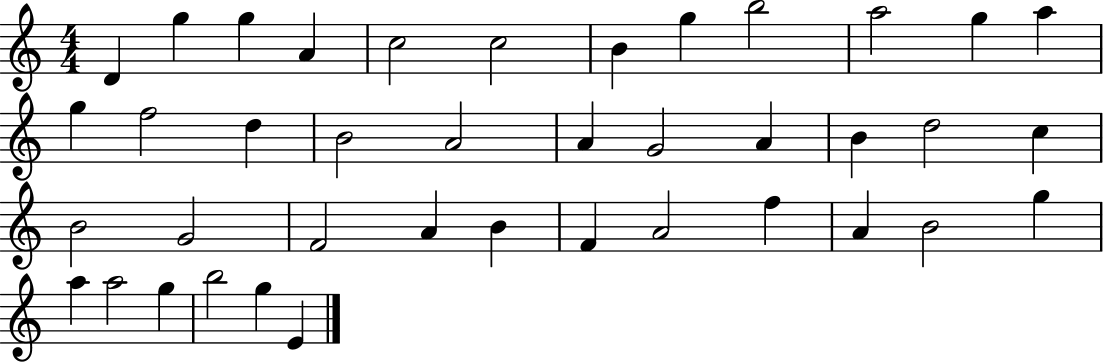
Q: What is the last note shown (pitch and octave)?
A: E4